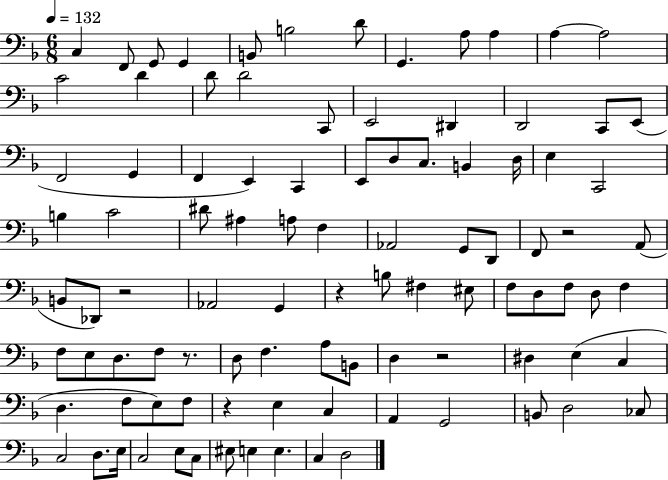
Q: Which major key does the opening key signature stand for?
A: F major